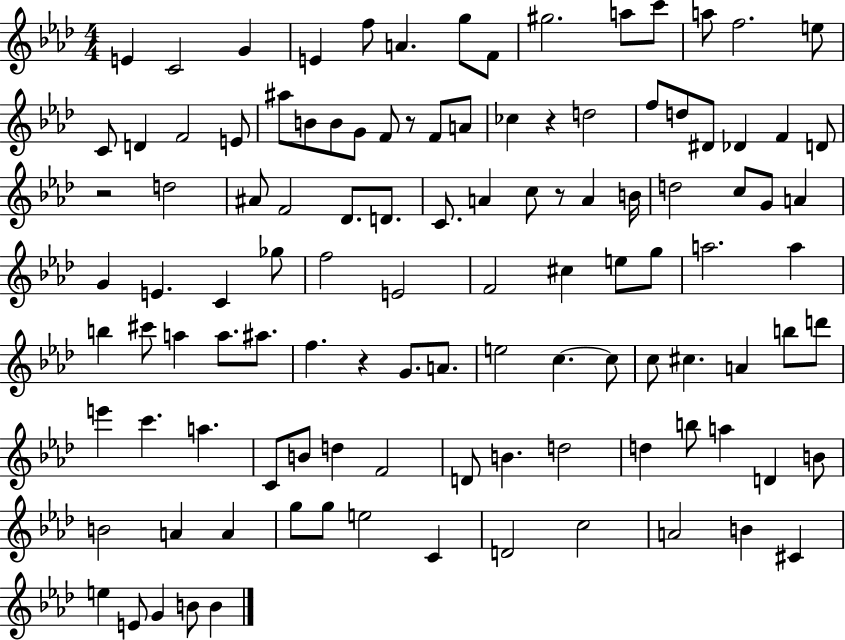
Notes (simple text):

E4/q C4/h G4/q E4/q F5/e A4/q. G5/e F4/e G#5/h. A5/e C6/e A5/e F5/h. E5/e C4/e D4/q F4/h E4/e A#5/e B4/e B4/e G4/e F4/e R/e F4/e A4/e Cb5/q R/q D5/h F5/e D5/e D#4/e Db4/q F4/q D4/e R/h D5/h A#4/e F4/h Db4/e. D4/e. C4/e. A4/q C5/e R/e A4/q B4/s D5/h C5/e G4/e A4/q G4/q E4/q. C4/q Gb5/e F5/h E4/h F4/h C#5/q E5/e G5/e A5/h. A5/q B5/q C#6/e A5/q A5/e. A#5/e. F5/q. R/q G4/e. A4/e. E5/h C5/q. C5/e C5/e C#5/q. A4/q B5/e D6/e E6/q C6/q. A5/q. C4/e B4/e D5/q F4/h D4/e B4/q. D5/h D5/q B5/e A5/q D4/q B4/e B4/h A4/q A4/q G5/e G5/e E5/h C4/q D4/h C5/h A4/h B4/q C#4/q E5/q E4/e G4/q B4/e B4/q